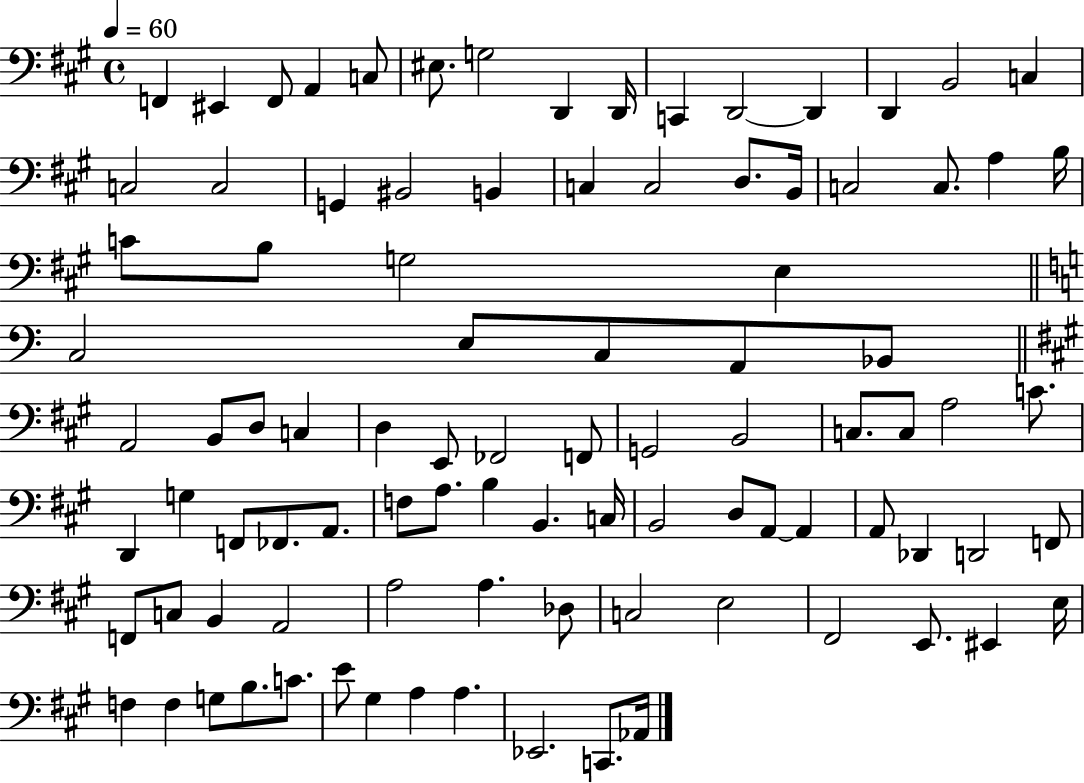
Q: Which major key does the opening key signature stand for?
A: A major